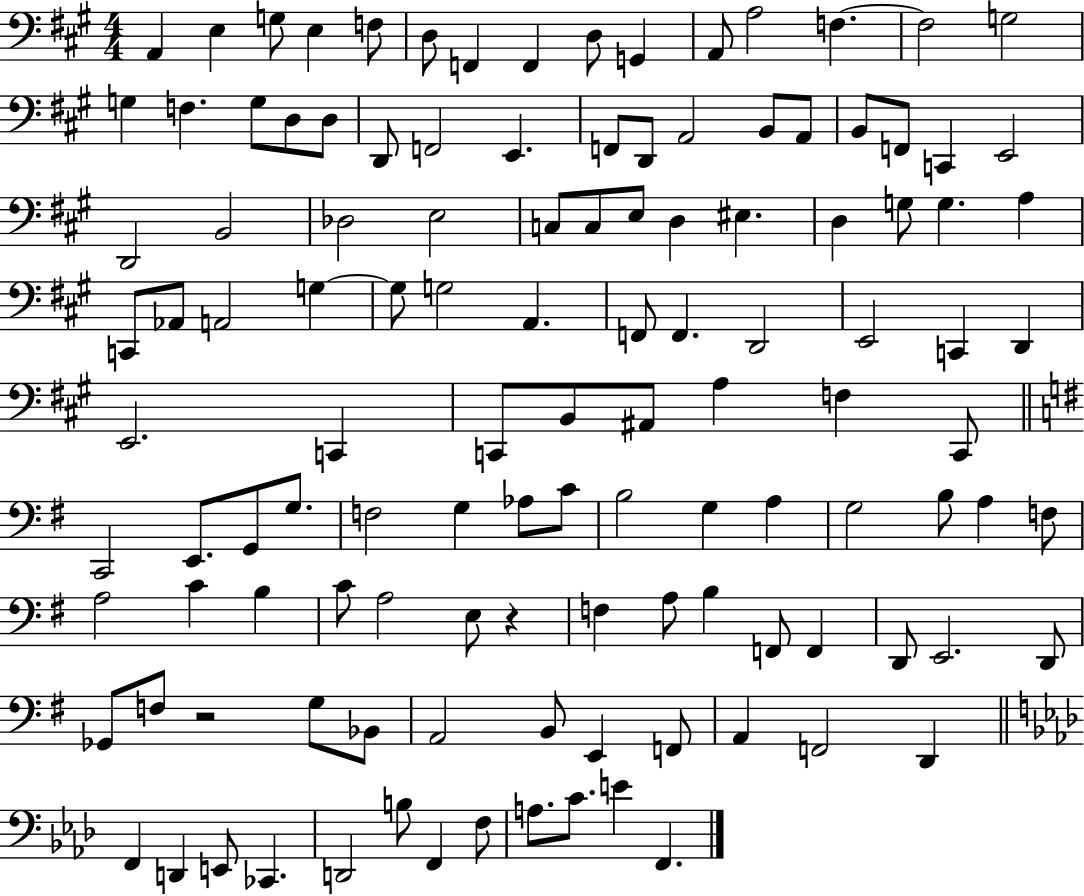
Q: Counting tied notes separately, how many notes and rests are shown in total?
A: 120